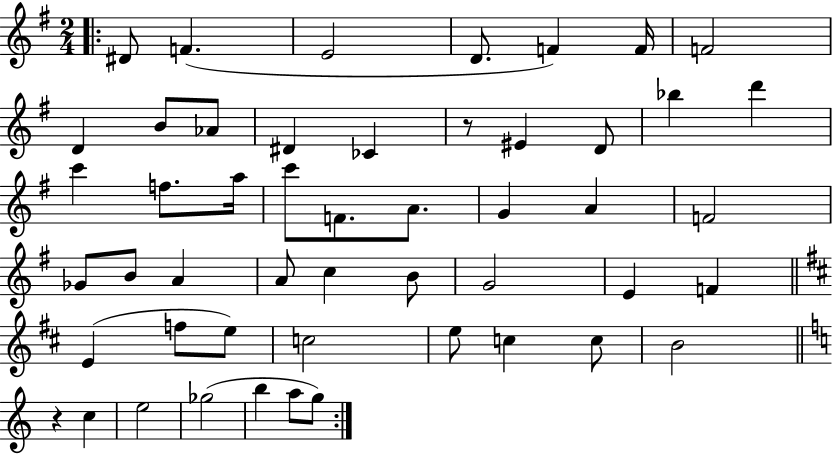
X:1
T:
M:2/4
L:1/8
K:G
|: ^D (=F3 | E4 | D3/2 =F2) =F/2 | =F4 |
D2 B _A | ^D2 _C2 | z ^E2 D | _b2 d'2 |
c'2 =f3/2 a/2 | c' =F3/2 A3/2 | G2 A2 | =F4 |
_G B A2 | A c2 B | G4 | E2 =F2 ||
K:D
(E2 =f e) | =c4 | e =c2 =c | B4 ||
K:C
z2 c2 | e4 | (_g4 | b2 a g) :|